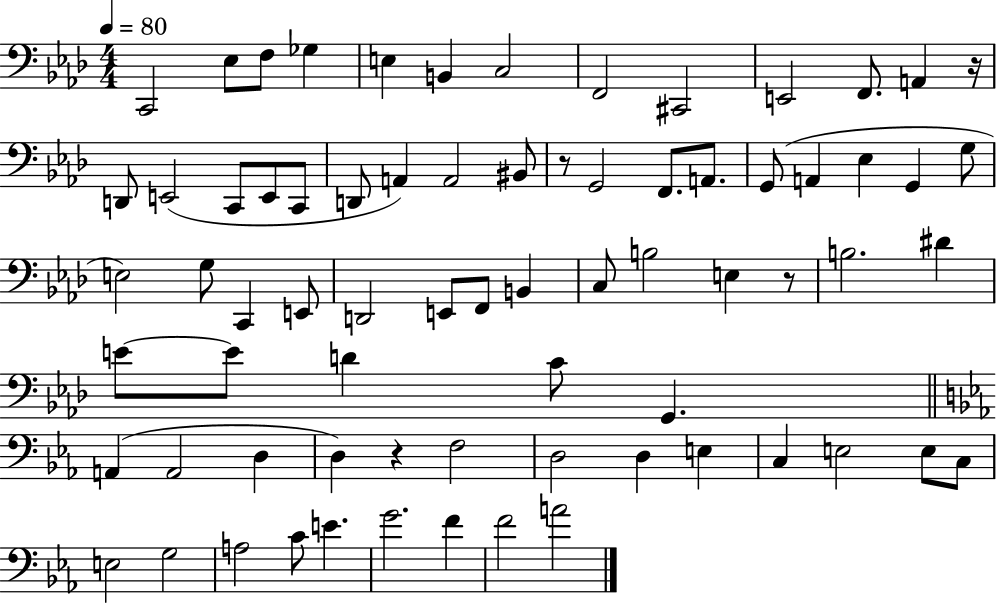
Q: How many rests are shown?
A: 4